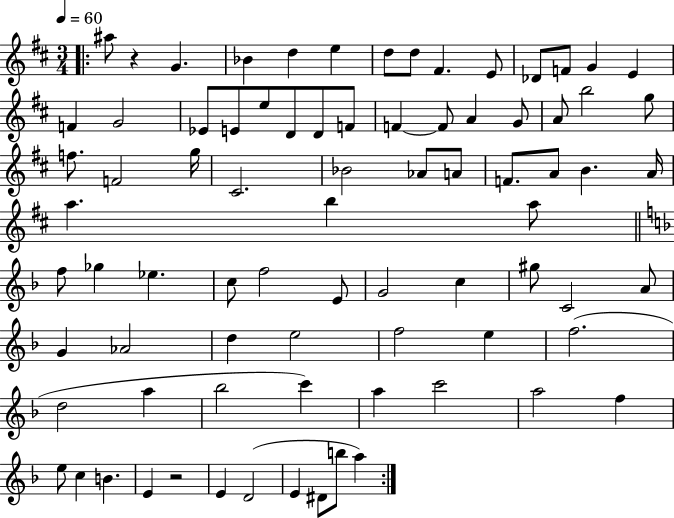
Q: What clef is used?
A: treble